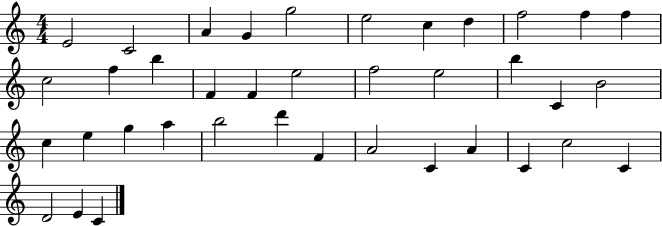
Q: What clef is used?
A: treble